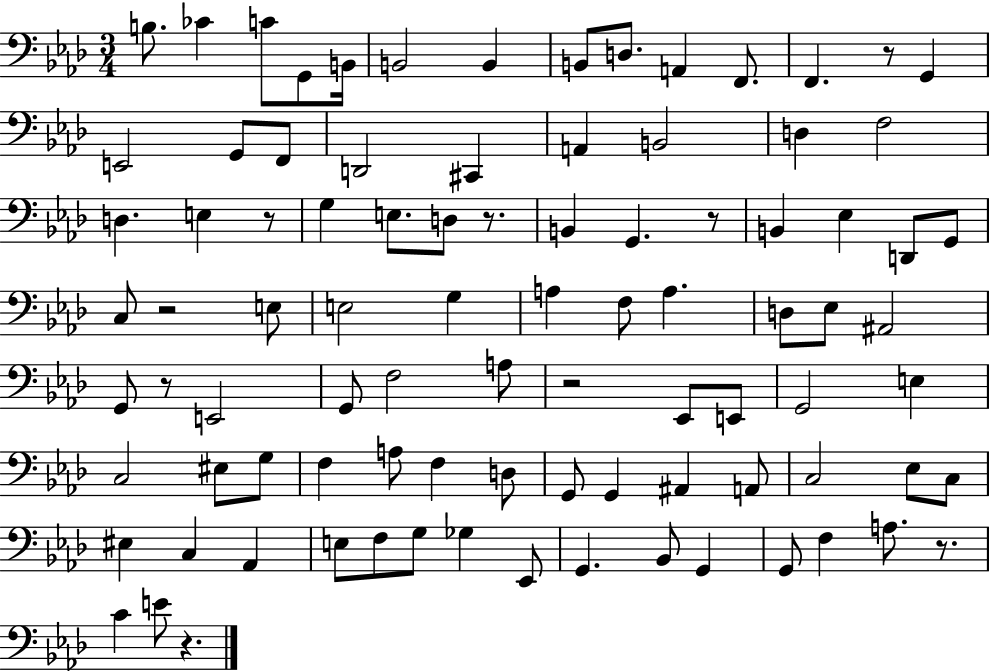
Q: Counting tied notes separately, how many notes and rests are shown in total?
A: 91